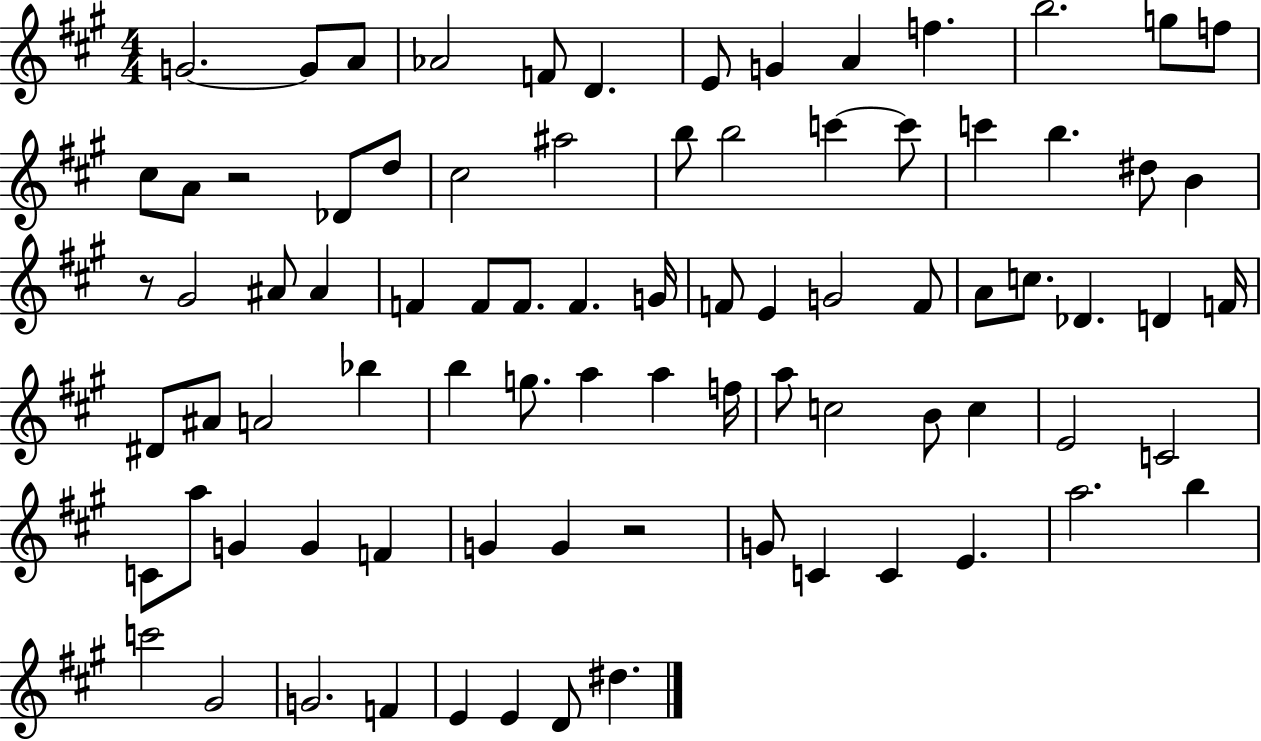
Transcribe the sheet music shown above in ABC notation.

X:1
T:
M:4/4
L:1/8
K:A
=G6- =G A | _A4 =F D3 | E =G2 A2 =f3 | b6 =g =f |
c A z4 _D =d | c4 ^a4 | b b4 =c'2- =c' | =c'2 b3 ^d B2 |
z G4 ^A ^A2 | =F2 =F =F3/2 =F3 =G/2 | =F E2 =G4 =F | A =c3/2 _D3 =D2 =F/2 |
^D ^A =A4 _b2 | b2 =g3/2 a2 a2 =f/2 | a =c4 B =c2 | E4 =C4 |
=C a =G2 =G2 =F2 | =G2 =G2 z4 | =G =C2 =C2 E3 | a6 b2 |
=c'4 G4 | =G6 =F2 | E2 E2 D ^d3 |]